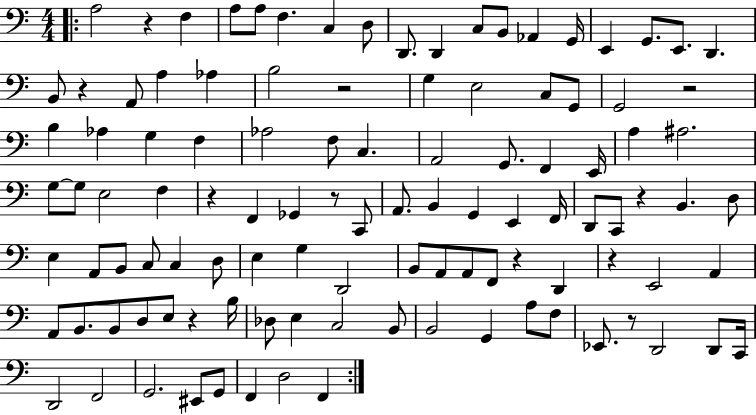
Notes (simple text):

A3/h R/q F3/q A3/e A3/e F3/q. C3/q D3/e D2/e. D2/q C3/e B2/e Ab2/q G2/s E2/q G2/e. E2/e. D2/q. B2/e R/q A2/e A3/q Ab3/q B3/h R/h G3/q E3/h C3/e G2/e G2/h R/h B3/q Ab3/q G3/q F3/q Ab3/h F3/e C3/q. A2/h G2/e. F2/q E2/s A3/q A#3/h. G3/e G3/e E3/h F3/q R/q F2/q Gb2/q R/e C2/e A2/e. B2/q G2/q E2/q F2/s D2/e C2/e R/q B2/q. D3/e E3/q A2/e B2/e C3/e C3/q D3/e E3/q G3/q D2/h B2/e A2/e A2/e F2/e R/q D2/q R/q E2/h A2/q A2/e B2/e. B2/e D3/e E3/e R/q B3/s Db3/e E3/q C3/h B2/e B2/h G2/q A3/e F3/e Eb2/e. R/e D2/h D2/e C2/s D2/h F2/h G2/h. E#2/e G2/e F2/q D3/h F2/q